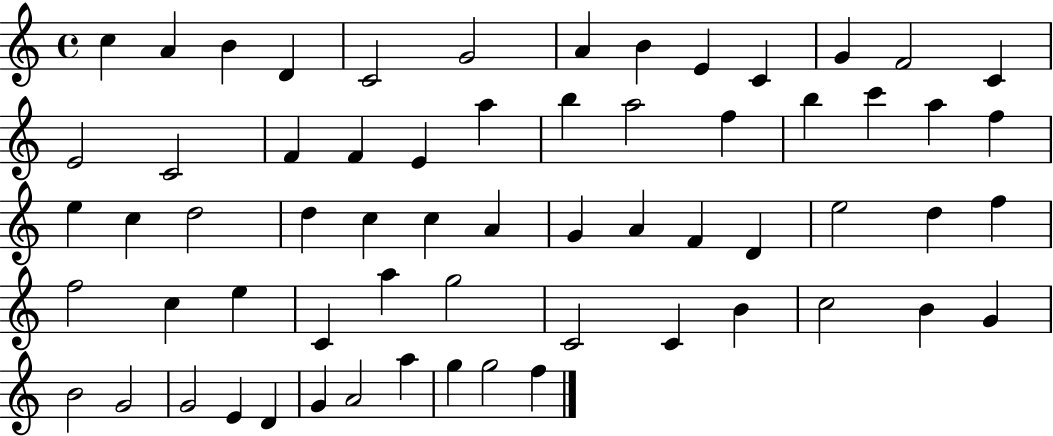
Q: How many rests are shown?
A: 0